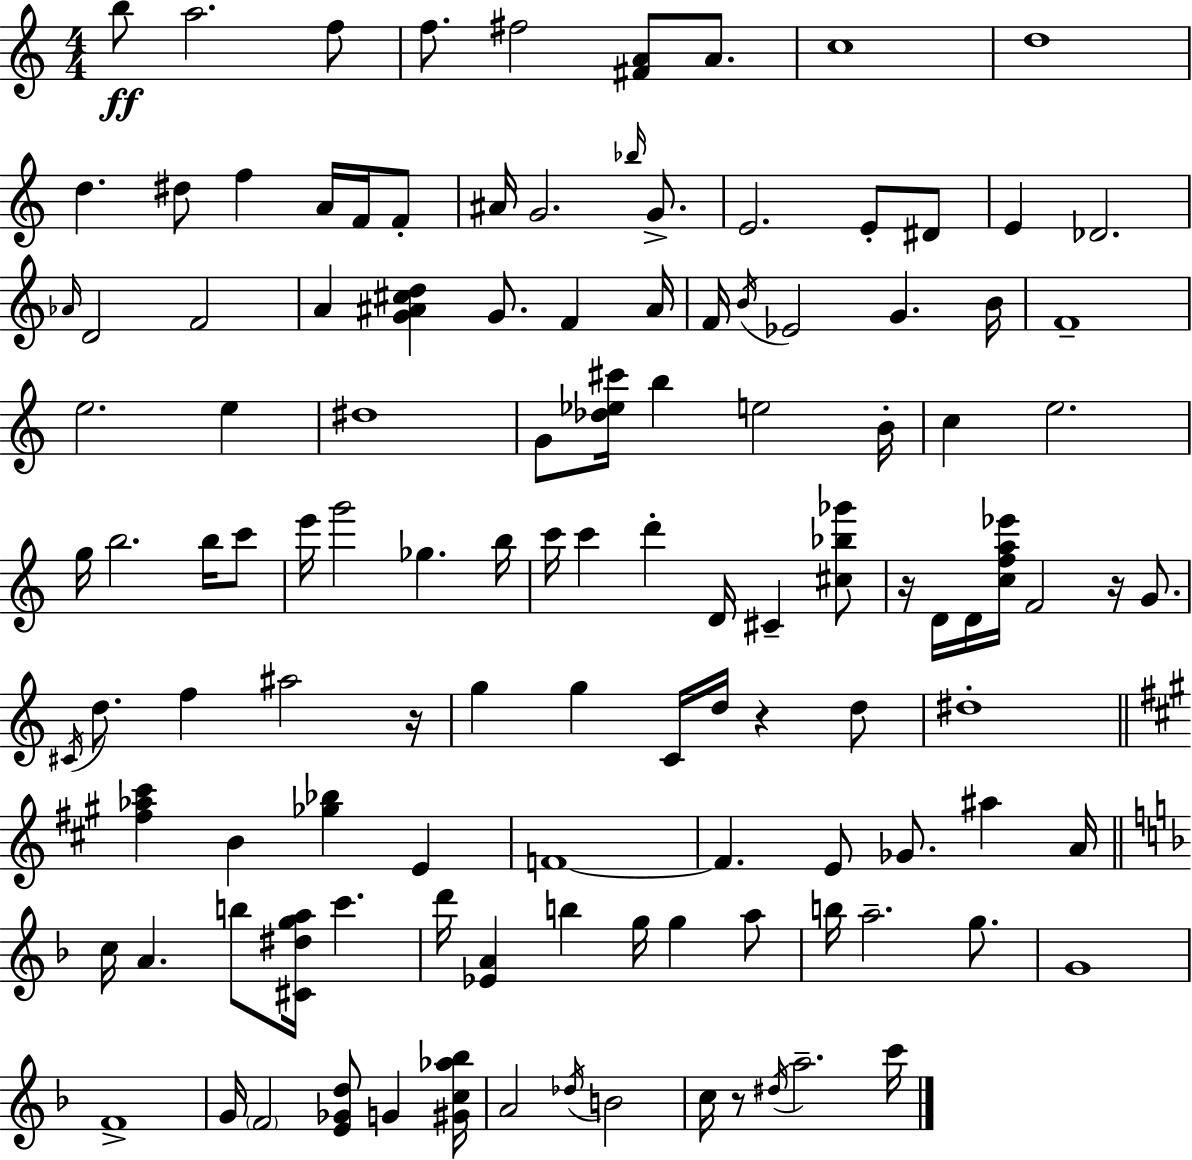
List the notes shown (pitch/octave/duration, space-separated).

B5/e A5/h. F5/e F5/e. F#5/h [F#4,A4]/e A4/e. C5/w D5/w D5/q. D#5/e F5/q A4/s F4/s F4/e A#4/s G4/h. {Bb5/s} G4/e. E4/h. E4/e D#4/e E4/q Db4/h. {Ab4/s} D4/h F4/h A4/q [G4,A#4,C#5,D5]/q G4/e. F4/q A#4/s F4/s {B4/s} Eb4/h G4/q. B4/s F4/w E5/h. E5/q D#5/w G4/e [Db5,Eb5,C#6]/s B5/q E5/h B4/s C5/q E5/h. G5/s B5/h. B5/s C6/e E6/s G6/h Gb5/q. B5/s C6/s C6/q D6/q D4/s C#4/q [C#5,Bb5,Gb6]/e R/s D4/s D4/s [C5,F5,A5,Eb6]/s F4/h R/s G4/e. {C#4/s} D5/e. F5/q A#5/h R/s G5/q G5/q C4/s D5/s R/q D5/e D#5/w [F#5,Ab5,C#6]/q B4/q [Gb5,Bb5]/q E4/q F4/w F4/q. E4/e Gb4/e. A#5/q A4/s C5/s A4/q. B5/e [C#4,D#5,G5,A5]/s C6/q. D6/s [Eb4,A4]/q B5/q G5/s G5/q A5/e B5/s A5/h. G5/e. G4/w F4/w G4/s F4/h [E4,Gb4,D5]/e G4/q [G#4,C5,Ab5,Bb5]/s A4/h {Db5/s} B4/h C5/s R/e {D#5/s} A5/h. C6/s